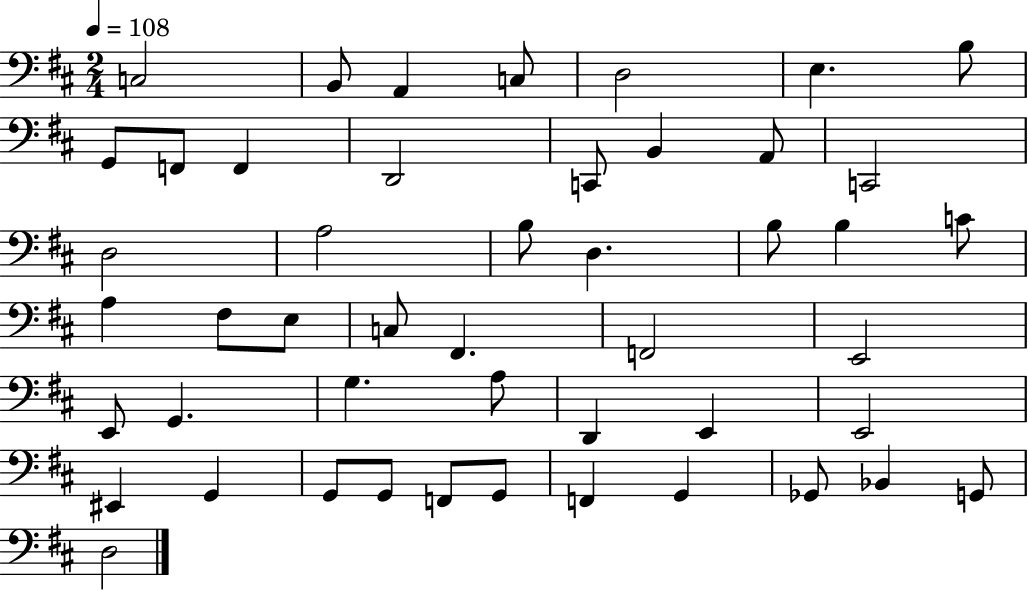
C3/h B2/e A2/q C3/e D3/h E3/q. B3/e G2/e F2/e F2/q D2/h C2/e B2/q A2/e C2/h D3/h A3/h B3/e D3/q. B3/e B3/q C4/e A3/q F#3/e E3/e C3/e F#2/q. F2/h E2/h E2/e G2/q. G3/q. A3/e D2/q E2/q E2/h E#2/q G2/q G2/e G2/e F2/e G2/e F2/q G2/q Gb2/e Bb2/q G2/e D3/h